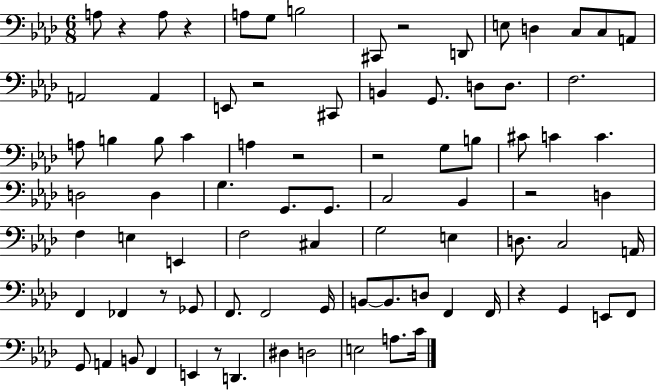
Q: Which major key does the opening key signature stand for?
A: Ab major